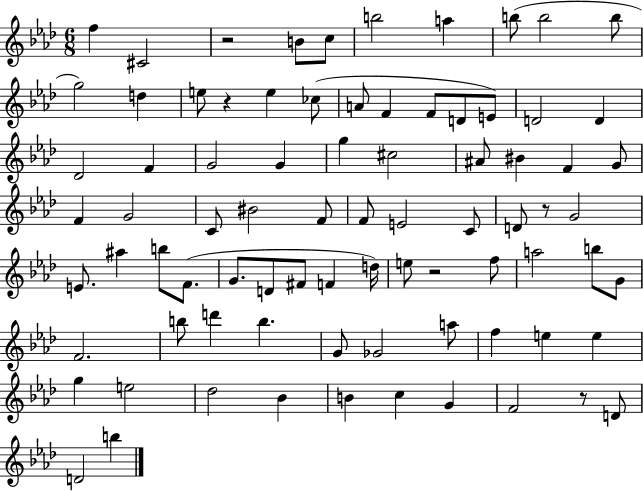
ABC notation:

X:1
T:
M:6/8
L:1/8
K:Ab
f2 ^C4 | z4 =B c | =b4 =a2 | (=b =b4 =b |
g4) =d2 | =e z2 =e2 (_c | =A F2 F =D =E) | =D4 =D2 |
D4 F2 | G4 G2 | g2 ^c4 | ^A ^B2 F2 G |
F2 G4 | C ^B4 F | F =E4 C | =D z G4 |
=E3/2 ^a2 =b (F3/2 | G3/2 =D ^F =F2 =d/2) | =e z4 f | =a4 =b G |
F6 | =b =d'2 =b3 | G _G4 =a | f2 =e2 =e2 |
g2 =e4 | d4 B2 | =B2 c2 G2 | F4 z =D |
=D4 =b2 |]